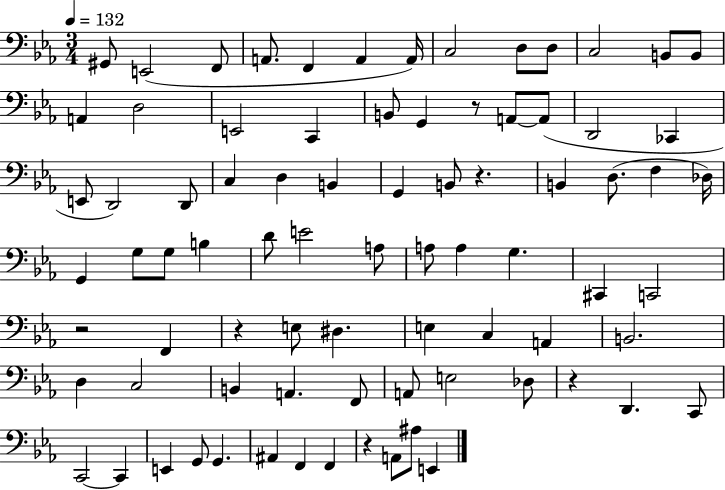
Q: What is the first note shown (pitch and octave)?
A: G#2